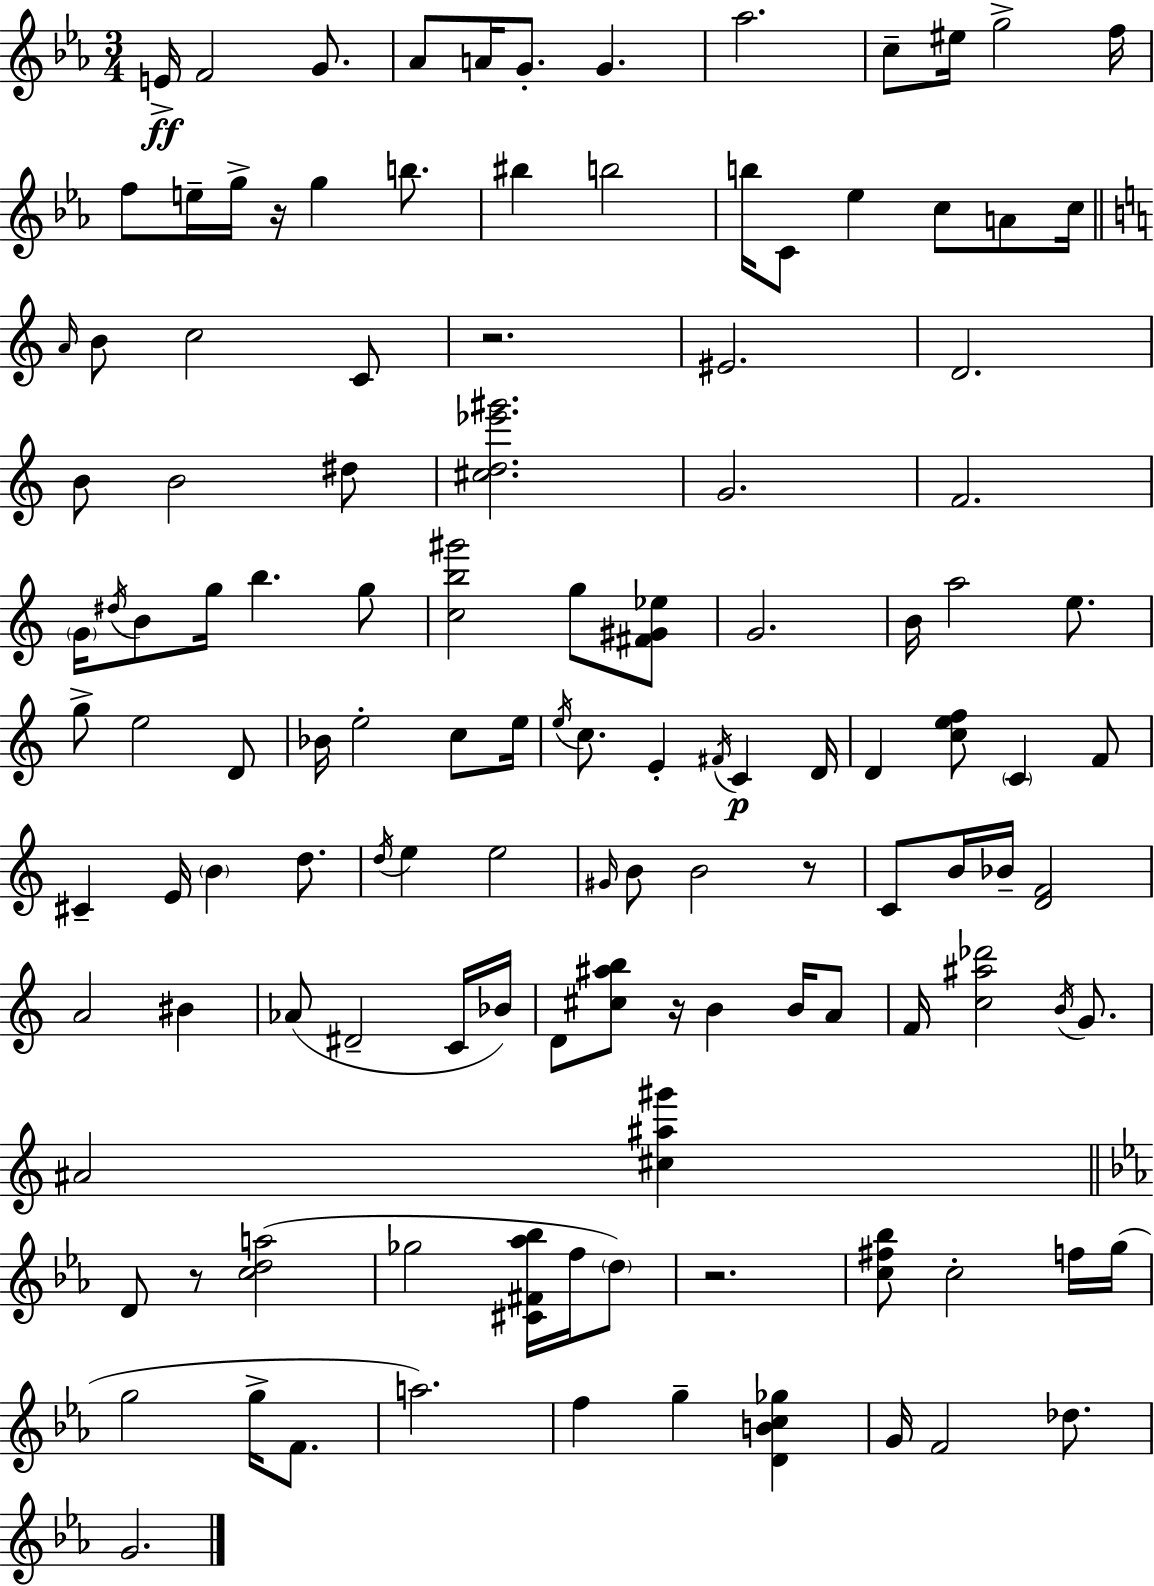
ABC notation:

X:1
T:
M:3/4
L:1/8
K:Cm
!ff!!accent!=E/2 F4 G3/2 | A =A/2 .G3/2 G3 | a6 | !tenuto!c ^e/2 !accent!g4 f/2 |
f !tenuto!=e/2 !accent!g/2 z/2 g2 =b3/2 | ^b2 =b4 | =b/2 C e2 c =A c/2 ||
K:Am
{A/2} B c4 C | z6 | ^E6 | D6 |
B B4 ^d | [^cd_e'^g']6 | G6 | F6 |
G/2 {/^d/2} B g/2 b3 g | [cb^g']4 =g [^F^G_e] | G6 | B/2 a4 e3/2 |
!accent!g e4 D | _B/2 .e4 c e/2 | {/e/2} c3/2 .E2 {/^F/2} !p!C2 D/2 | D2 [cef] C2 F |
!tenuto!^C2 E/2 B2 d3/2 | {/d/2} e2 e4 | {^G/2} B B4 z | C B/2 !tenuto!_B/2 [DF]4 |
A4 ^B2 | (_A !tenuto!^D4 C/2 _B/2) | D [^c^ab] z/2 B2 B/2 =A | F/2 [c^a_d']4 {/B/2} G3/2 |
^A4 [^c^a^g']2 ||
K:Eb
D z ([cd=a]4 | _g4 [^C^Fab]/2 =f/2 d) | z6 | [c^fb] .c4 =f/2 (g/2 |
g4 !accent!g/2 F3/2 | =a6) | f2 !tenuto!g2 [D=Bc_g]2 | G/2 F4 _d3/2 |
G6 |]